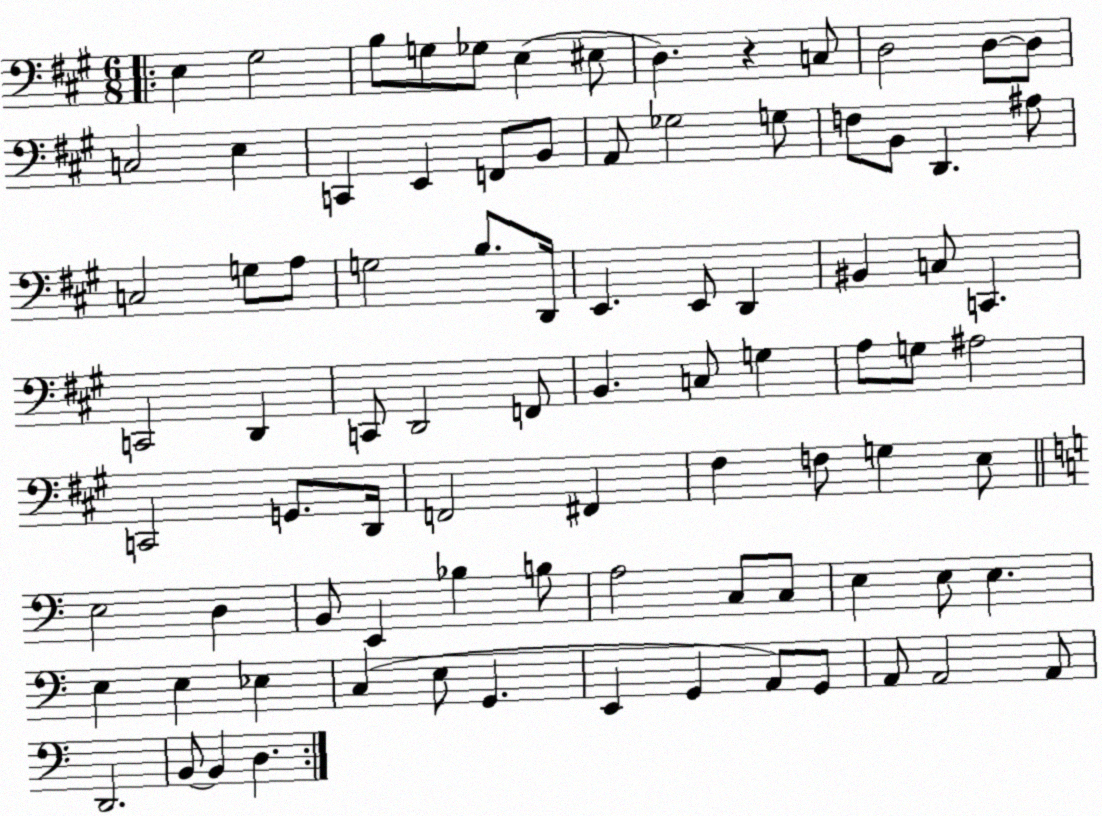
X:1
T:
M:6/8
L:1/8
K:A clef=bass
|: E,2 G,4 | B, =G, _G, (E,2 ^E, | D,3) z2 =C, | D,4 D,- D, |
=C,4 E,2 | =C,,2 E,,2 =F,, B,, | A,, _G,4 =G, | =F, B,, D,,3 ^A, |
=C,4 =G, A, | =G,4 B,3/2 D,,/2 | E,,3 E,, D,,2 | ^B,,2 =C, =C,,3 |
=C,,4 D,,2 | =C,, D,,4 =F,, | B,,3 =C, =G,2 | A, =G, ^A,4 |
=C,,4 =G,,3/2 D,,/2 | =F,,4 ^F,,2 | F,2 =F, =G,2 E, ||
K:Am clef=bass
E,4 D,2 | B,, E,,2 _B,2 =B, | A,4 C, C, | E,2 E, E,3 |
E,2 E,2 _E,2 | (C,2 E, G,,3 | E,,2 G,,2 A,,) G,, | A,, A,,4 A,, |
D,,6 | B,,- B,,2 D,3 :|